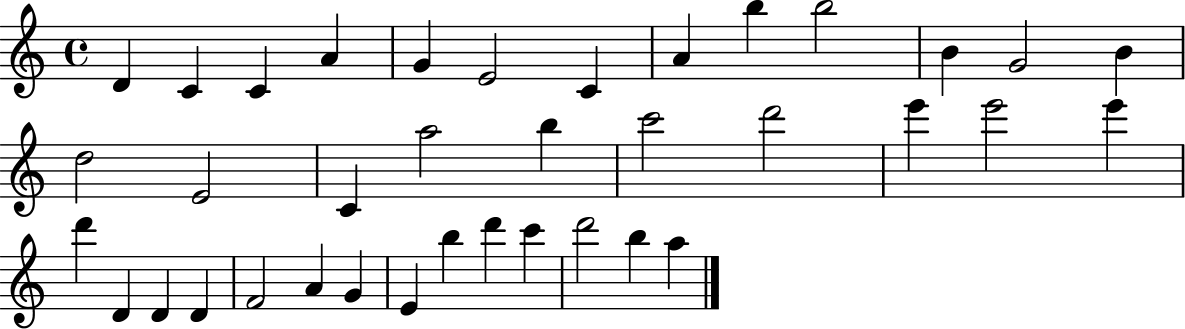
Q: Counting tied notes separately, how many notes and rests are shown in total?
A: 37